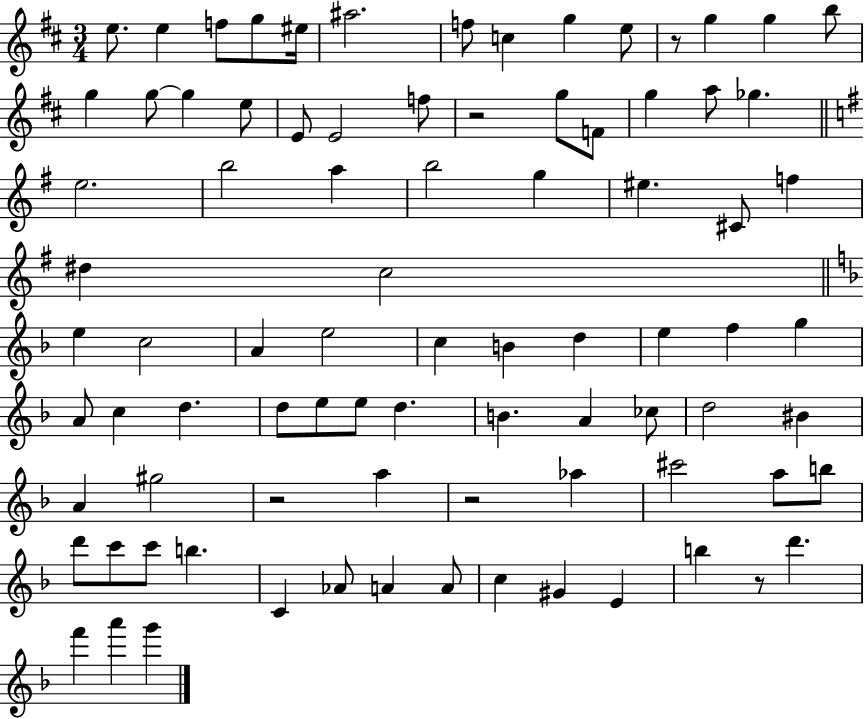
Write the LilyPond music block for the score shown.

{
  \clef treble
  \numericTimeSignature
  \time 3/4
  \key d \major
  e''8. e''4 f''8 g''8 eis''16 | ais''2. | f''8 c''4 g''4 e''8 | r8 g''4 g''4 b''8 | \break g''4 g''8~ g''4 e''8 | e'8 e'2 f''8 | r2 g''8 f'8 | g''4 a''8 ges''4. | \break \bar "||" \break \key g \major e''2. | b''2 a''4 | b''2 g''4 | eis''4. cis'8 f''4 | \break dis''4 c''2 | \bar "||" \break \key f \major e''4 c''2 | a'4 e''2 | c''4 b'4 d''4 | e''4 f''4 g''4 | \break a'8 c''4 d''4. | d''8 e''8 e''8 d''4. | b'4. a'4 ces''8 | d''2 bis'4 | \break a'4 gis''2 | r2 a''4 | r2 aes''4 | cis'''2 a''8 b''8 | \break d'''8 c'''8 c'''8 b''4. | c'4 aes'8 a'4 a'8 | c''4 gis'4 e'4 | b''4 r8 d'''4. | \break f'''4 a'''4 g'''4 | \bar "|."
}